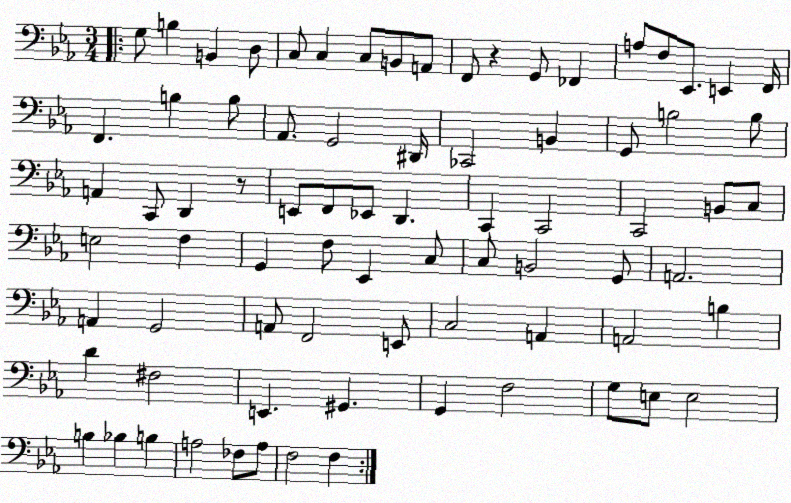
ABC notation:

X:1
T:
M:3/4
L:1/8
K:Eb clef=bass
|: G, =B,2 =B,,2 D, | C, C,2 C, =B,, =A,, | F,, z2 G,, _F,,2 | =A, F, E,,3/2 =E,,2 F,,/2 |
F,,3 =B,2 =B, | A,,3/2 G,,4 ^D,,/2 | _C,,4 =B,,2 | G,, =B,4 =B, |
=A,,2 C,, D,,2 z | =E,, F,, _E,, D,,3 | C,,2 C,,4 | C,,4 =B,, C, |
=E,4 F,2 | G,,2 F, E,,2 C, | C, =B,,4 G,, | =A,,6 |
=A,,2 G,,4 | =A,, F,,4 =E,, | C,4 =A,,2 | =A,,4 =B,2 |
D2 ^F,4 | =E,,3 ^G,,3 | G,,2 F,4 | G, =E, =E,4 |
=B,2 _B,2 =B,2 | =A,4 _F, =A, | F,4 F,2 :|